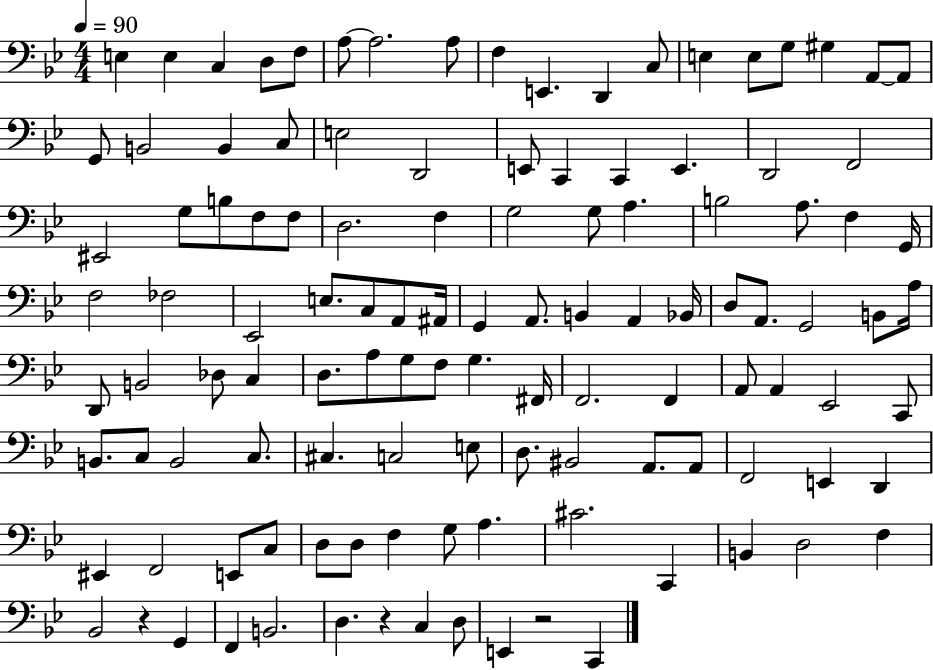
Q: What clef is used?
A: bass